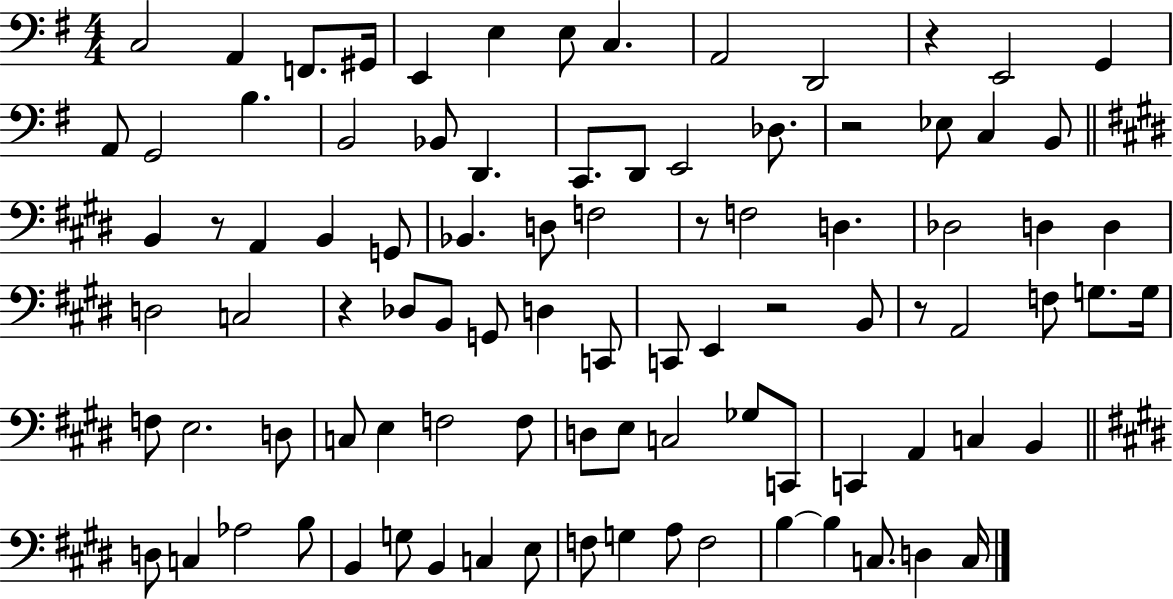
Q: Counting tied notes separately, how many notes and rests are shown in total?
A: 92